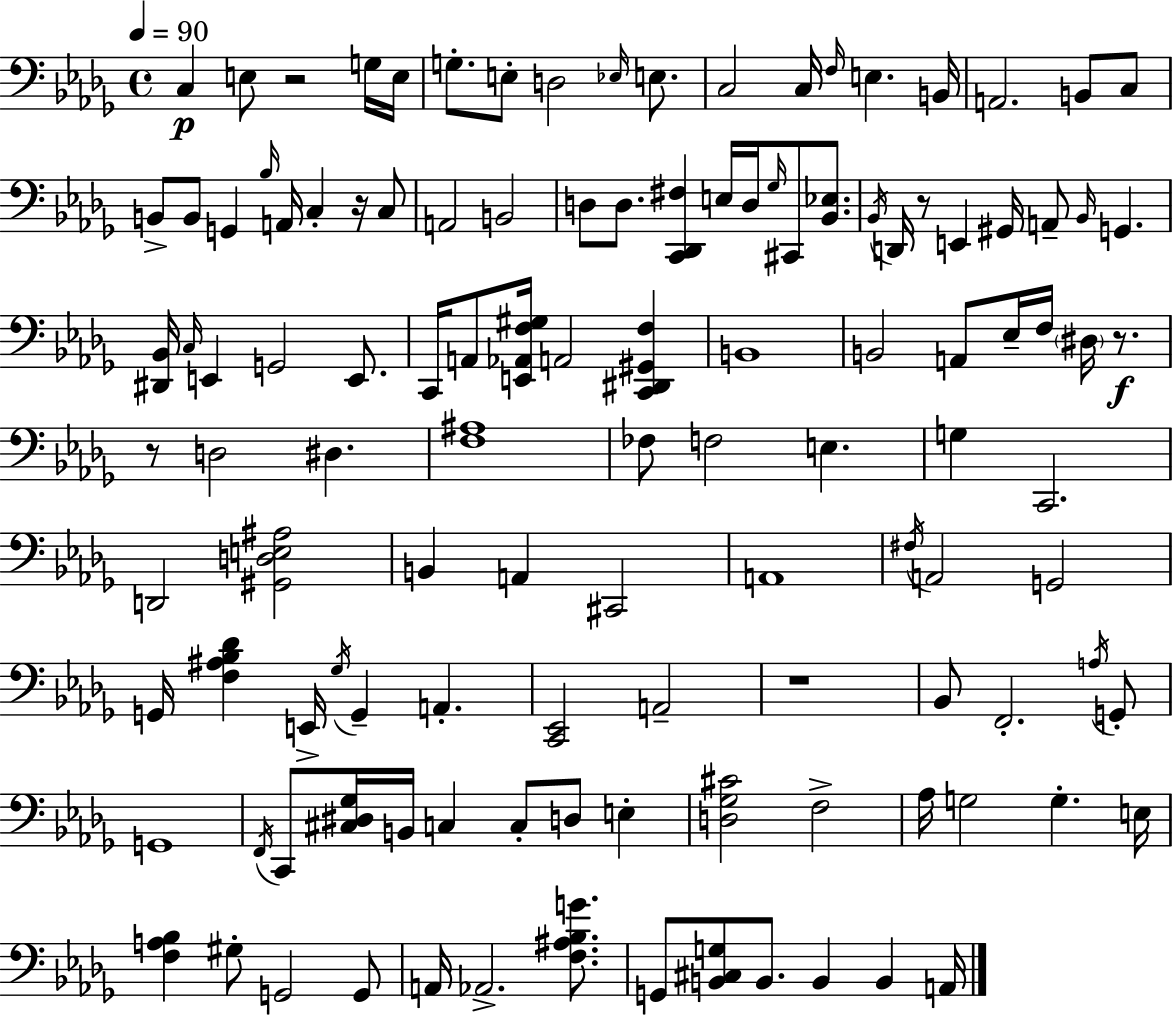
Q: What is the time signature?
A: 4/4